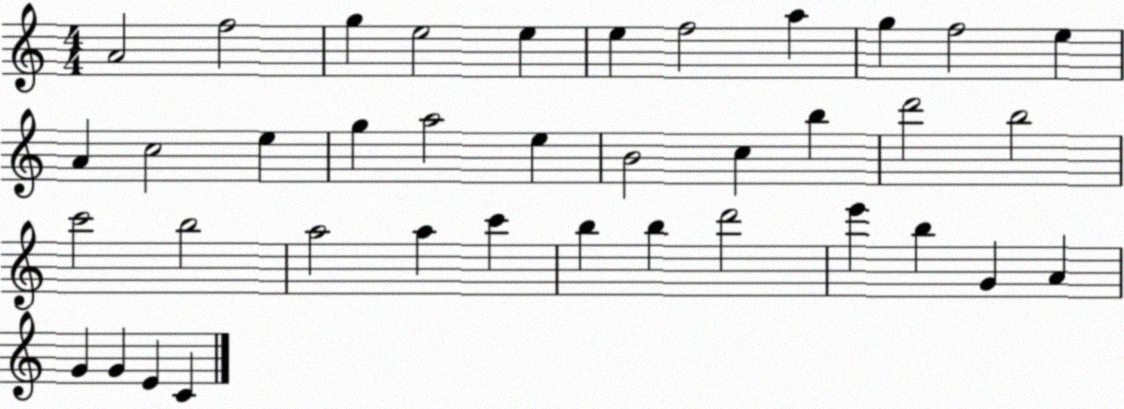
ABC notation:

X:1
T:
M:4/4
L:1/8
K:C
A4 f4 | g2 e4 e2 | e2 f4 a2 | g2 f4 e2 |
A2 c4 e2 | g2 a4 e2 | B4 c2 b2 | d'4 b4 |
c'4 b4 | a4 a2 c'2 | b2 b2 d'4 | e'2 b2 G2 A2 |
G2 G2 E2 C2 |]